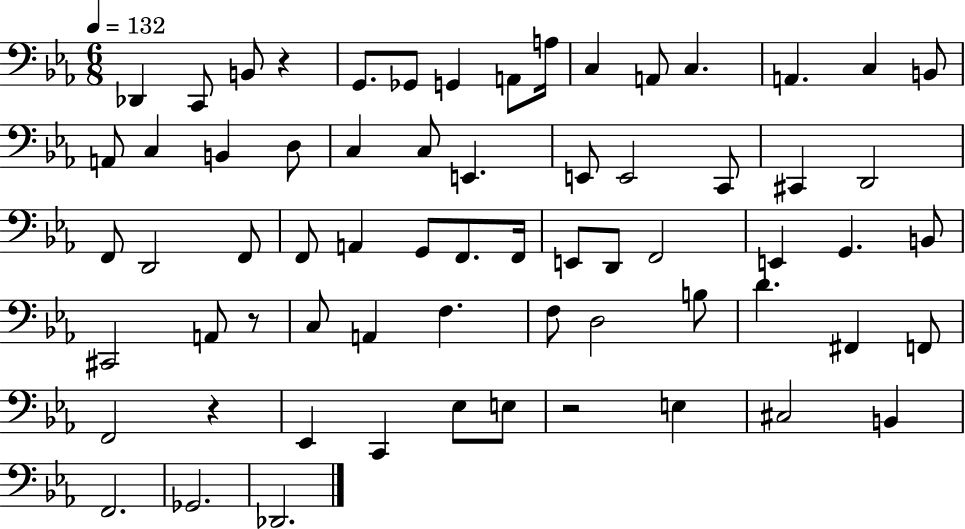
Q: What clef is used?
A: bass